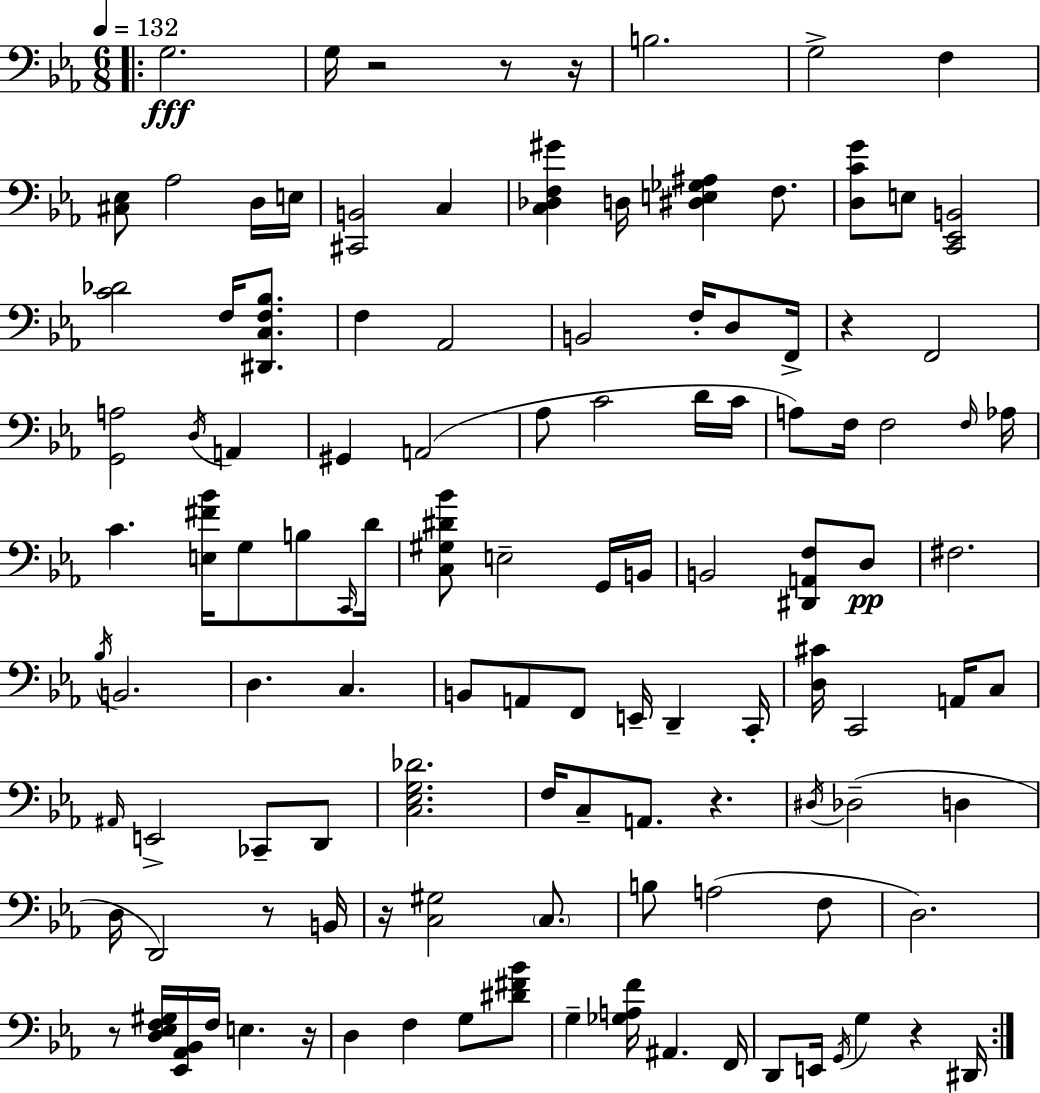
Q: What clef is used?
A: bass